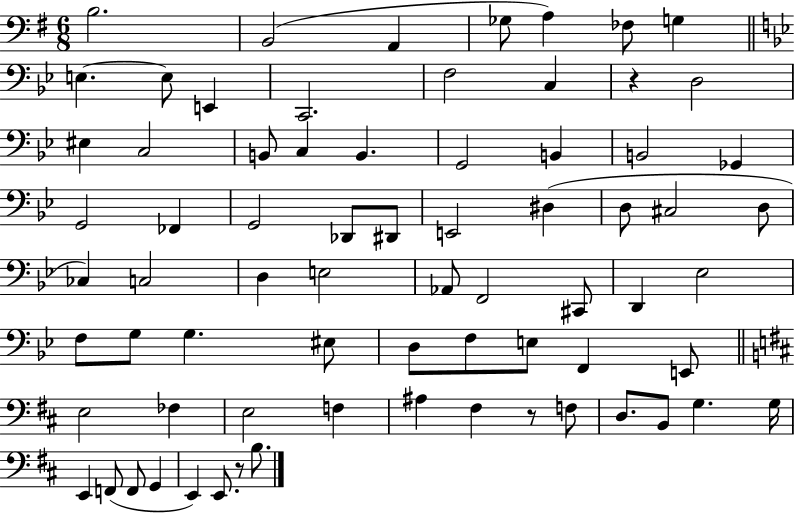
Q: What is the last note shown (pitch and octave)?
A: B3